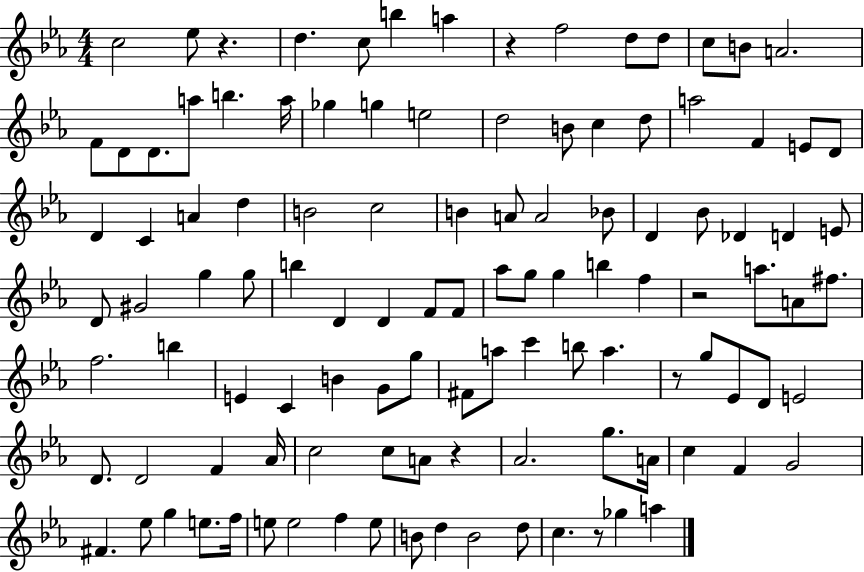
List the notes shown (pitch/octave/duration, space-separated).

C5/h Eb5/e R/q. D5/q. C5/e B5/q A5/q R/q F5/h D5/e D5/e C5/e B4/e A4/h. F4/e D4/e D4/e. A5/e B5/q. A5/s Gb5/q G5/q E5/h D5/h B4/e C5/q D5/e A5/h F4/q E4/e D4/e D4/q C4/q A4/q D5/q B4/h C5/h B4/q A4/e A4/h Bb4/e D4/q Bb4/e Db4/q D4/q E4/e D4/e G#4/h G5/q G5/e B5/q D4/q D4/q F4/e F4/e Ab5/e G5/e G5/q B5/q F5/q R/h A5/e. A4/e F#5/e. F5/h. B5/q E4/q C4/q B4/q G4/e G5/e F#4/e A5/e C6/q B5/e A5/q. R/e G5/e Eb4/e D4/e E4/h D4/e. D4/h F4/q Ab4/s C5/h C5/e A4/e R/q Ab4/h. G5/e. A4/s C5/q F4/q G4/h F#4/q. Eb5/e G5/q E5/e. F5/s E5/e E5/h F5/q E5/e B4/e D5/q B4/h D5/e C5/q. R/e Gb5/q A5/q